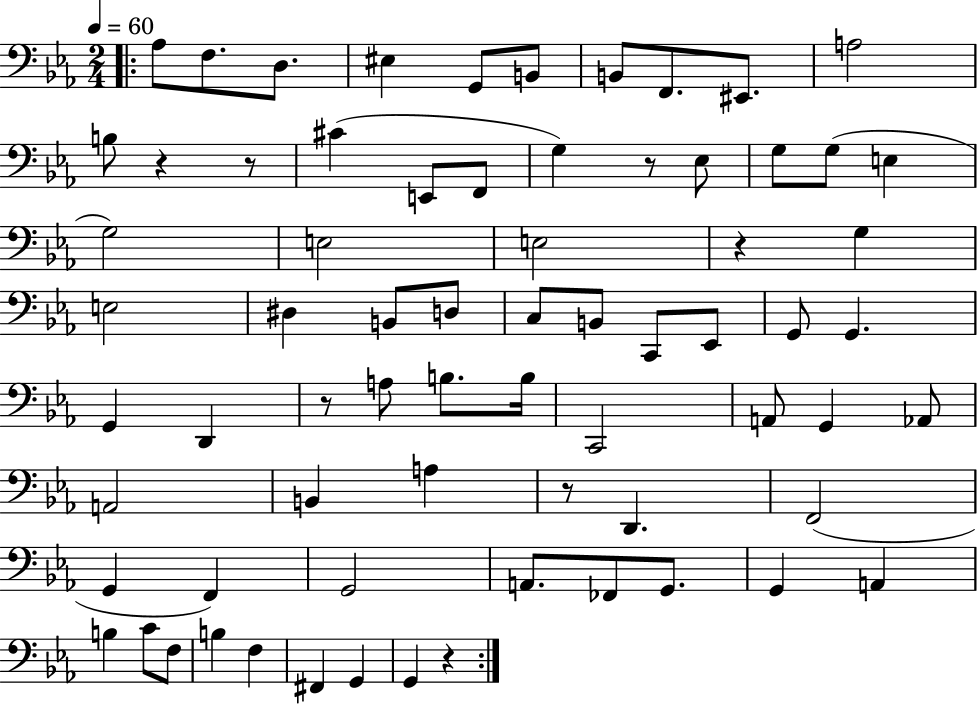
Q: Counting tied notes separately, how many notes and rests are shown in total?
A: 70